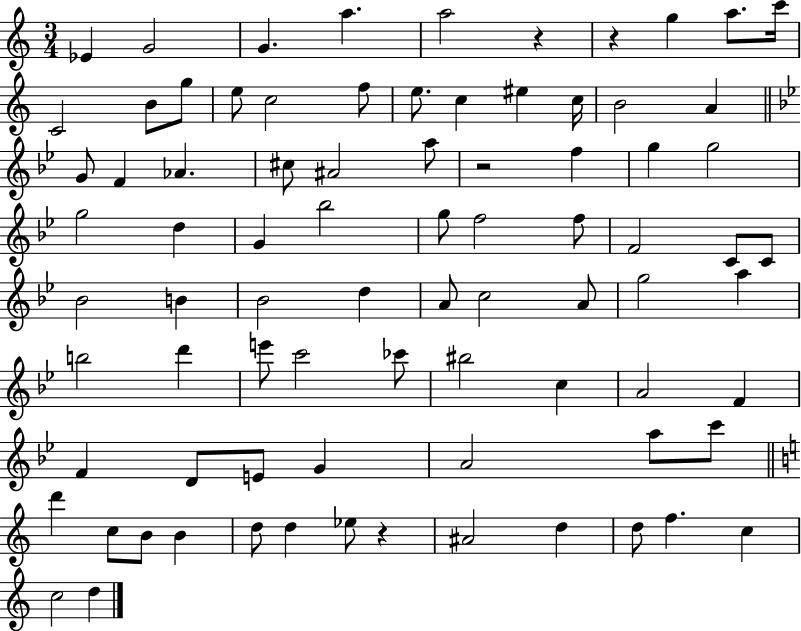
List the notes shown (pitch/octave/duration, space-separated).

Eb4/q G4/h G4/q. A5/q. A5/h R/q R/q G5/q A5/e. C6/s C4/h B4/e G5/e E5/e C5/h F5/e E5/e. C5/q E#5/q C5/s B4/h A4/q G4/e F4/q Ab4/q. C#5/e A#4/h A5/e R/h F5/q G5/q G5/h G5/h D5/q G4/q Bb5/h G5/e F5/h F5/e F4/h C4/e C4/e Bb4/h B4/q Bb4/h D5/q A4/e C5/h A4/e G5/h A5/q B5/h D6/q E6/e C6/h Cb6/e B#5/h C5/q A4/h F4/q F4/q D4/e E4/e G4/q A4/h A5/e C6/e D6/q C5/e B4/e B4/q D5/e D5/q Eb5/e R/q A#4/h D5/q D5/e F5/q. C5/q C5/h D5/q